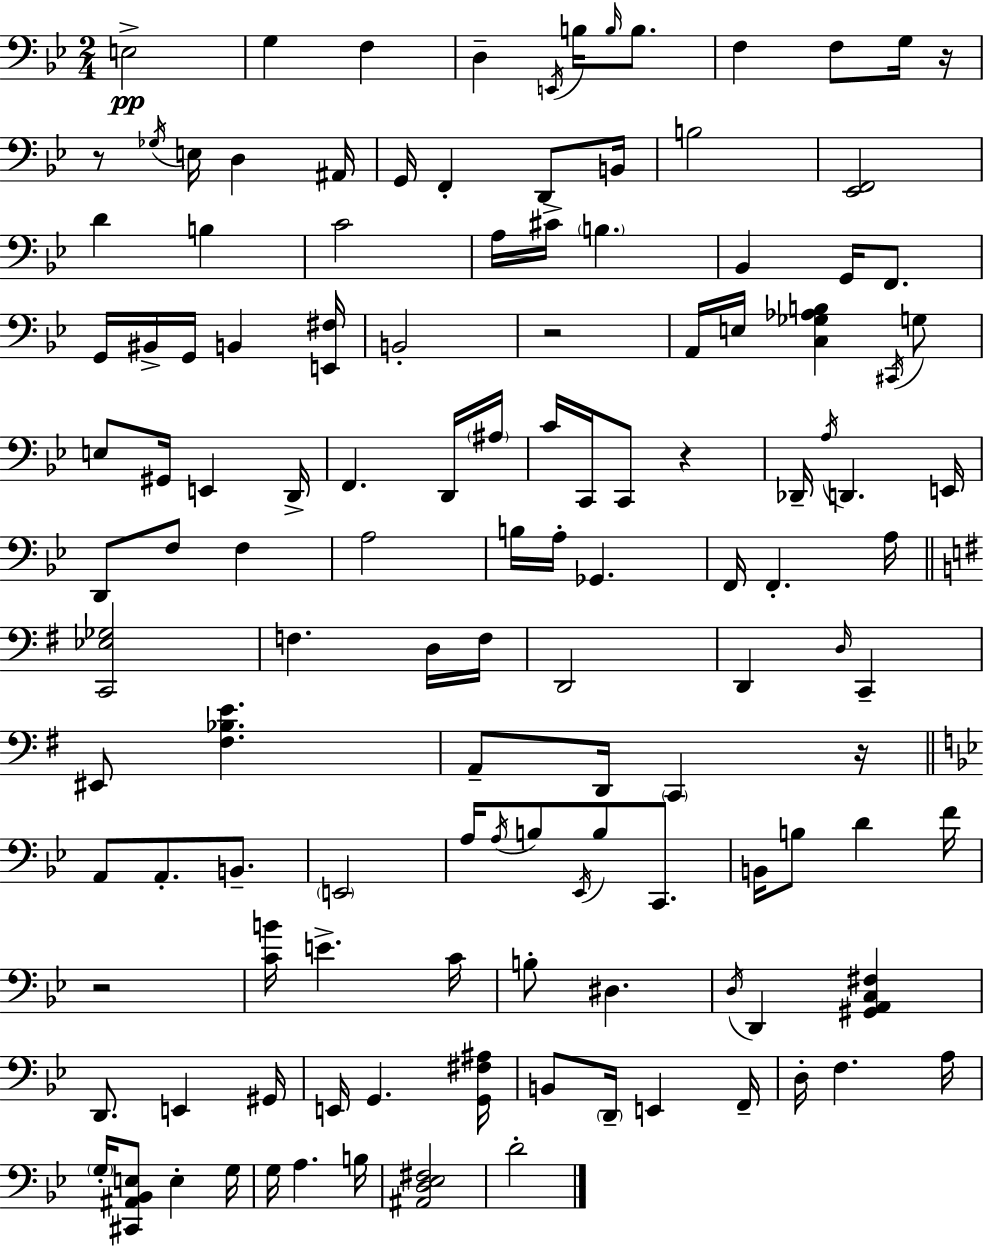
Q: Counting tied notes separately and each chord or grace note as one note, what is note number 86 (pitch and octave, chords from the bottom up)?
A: Eb2